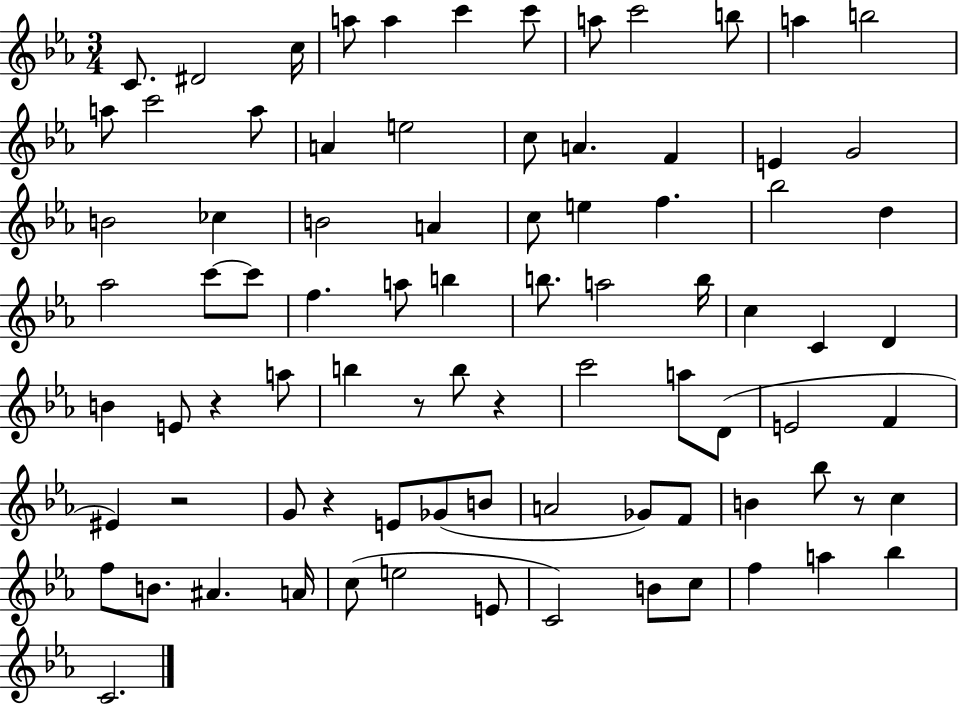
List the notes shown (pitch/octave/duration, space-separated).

C4/e. D#4/h C5/s A5/e A5/q C6/q C6/e A5/e C6/h B5/e A5/q B5/h A5/e C6/h A5/e A4/q E5/h C5/e A4/q. F4/q E4/q G4/h B4/h Cb5/q B4/h A4/q C5/e E5/q F5/q. Bb5/h D5/q Ab5/h C6/e C6/e F5/q. A5/e B5/q B5/e. A5/h B5/s C5/q C4/q D4/q B4/q E4/e R/q A5/e B5/q R/e B5/e R/q C6/h A5/e D4/e E4/h F4/q E#4/q R/h G4/e R/q E4/e Gb4/e B4/e A4/h Gb4/e F4/e B4/q Bb5/e R/e C5/q F5/e B4/e. A#4/q. A4/s C5/e E5/h E4/e C4/h B4/e C5/e F5/q A5/q Bb5/q C4/h.